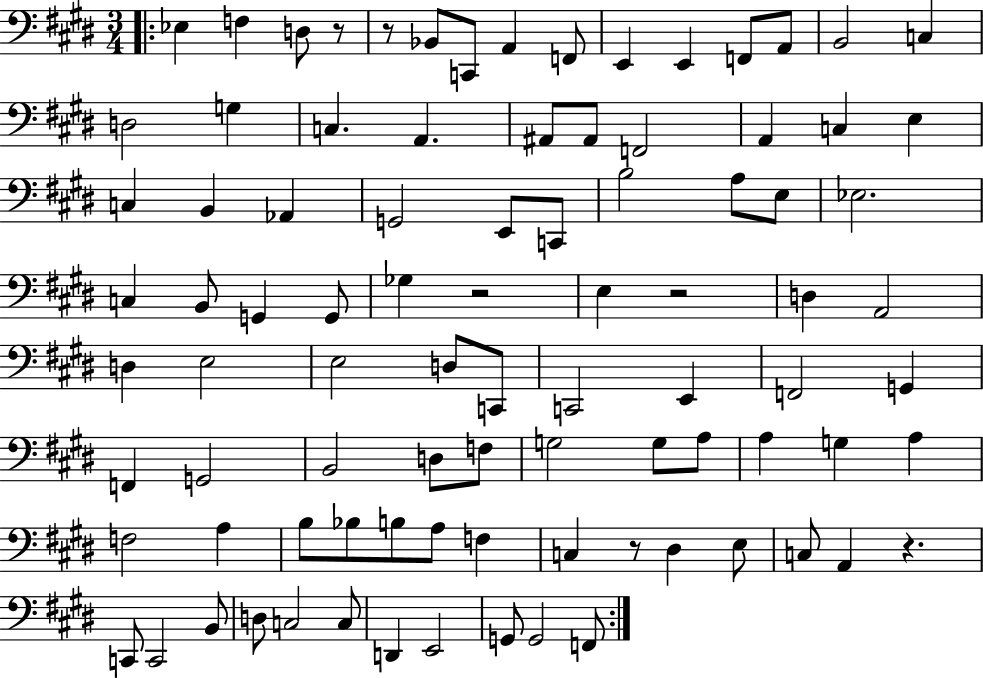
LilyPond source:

{
  \clef bass
  \numericTimeSignature
  \time 3/4
  \key e \major
  \repeat volta 2 { \bar ".|:" ees4 f4 d8 r8 | r8 bes,8 c,8 a,4 f,8 | e,4 e,4 f,8 a,8 | b,2 c4 | \break d2 g4 | c4. a,4. | ais,8 ais,8 f,2 | a,4 c4 e4 | \break c4 b,4 aes,4 | g,2 e,8 c,8 | b2 a8 e8 | ees2. | \break c4 b,8 g,4 g,8 | ges4 r2 | e4 r2 | d4 a,2 | \break d4 e2 | e2 d8 c,8 | c,2 e,4 | f,2 g,4 | \break f,4 g,2 | b,2 d8 f8 | g2 g8 a8 | a4 g4 a4 | \break f2 a4 | b8 bes8 b8 a8 f4 | c4 r8 dis4 e8 | c8 a,4 r4. | \break c,8 c,2 b,8 | d8 c2 c8 | d,4 e,2 | g,8 g,2 f,8 | \break }
}